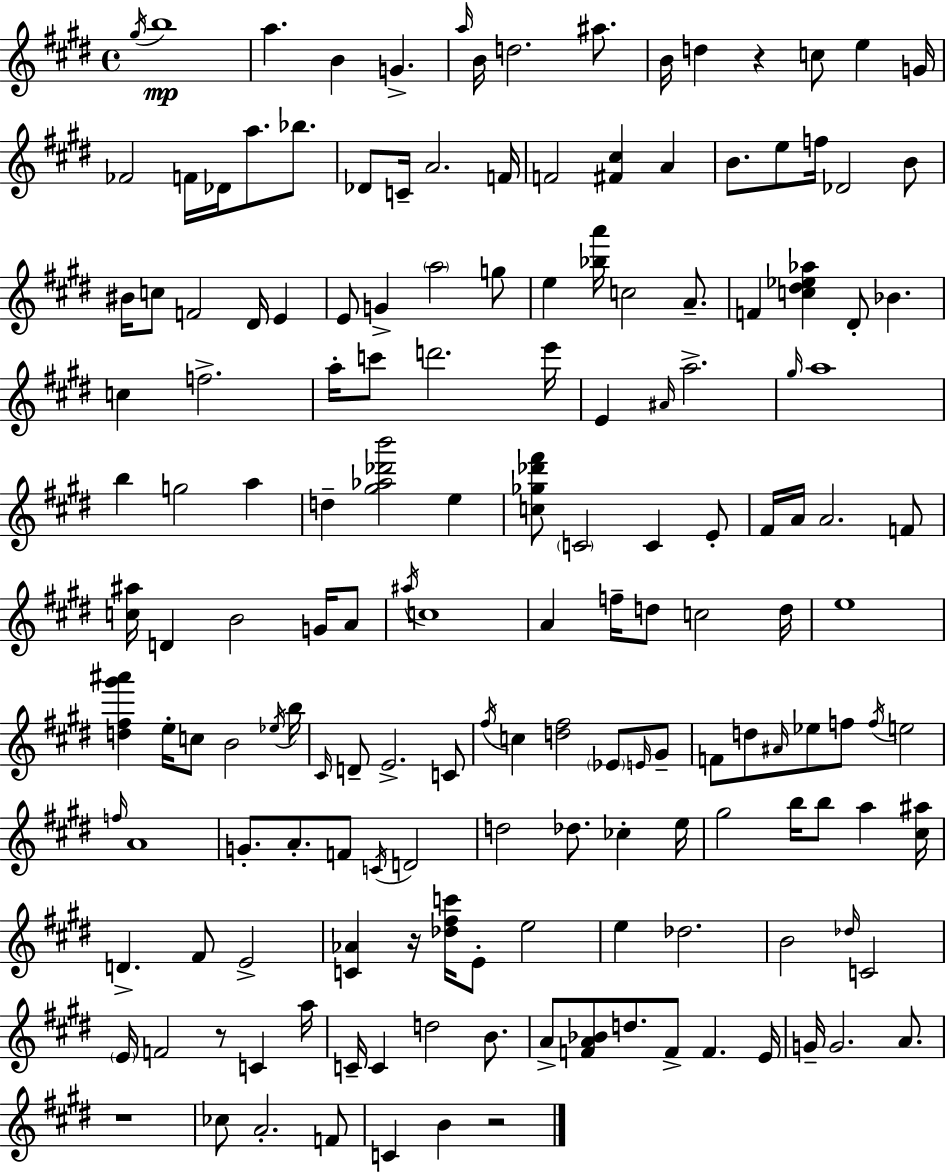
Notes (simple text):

{G#5/s} B5/w A5/q. B4/q G4/q. {A5/s} B4/s D5/h. A#5/e. B4/s D5/q R/q C5/e E5/q G4/s Fb4/h F4/s Db4/s A5/e. Bb5/e. Db4/e C4/s A4/h. F4/s F4/h [F#4,C#5]/q A4/q B4/e. E5/e F5/s Db4/h B4/e B#4/s C5/e F4/h D#4/s E4/q E4/e G4/q A5/h G5/e E5/q [Bb5,A6]/s C5/h A4/e. F4/q [C5,D#5,Eb5,Ab5]/q D#4/e Bb4/q. C5/q F5/h. A5/s C6/e D6/h. E6/s E4/q {A#4/s} A5/h. {G#5/s} A5/w B5/q G5/h A5/q D5/q [G#5,Ab5,Db6,B6]/h E5/q [C5,Gb5,Db6,F#6]/e C4/h C4/q E4/e F#4/s A4/s A4/h. F4/e [C5,A#5]/s D4/q B4/h G4/s A4/e {A#5/s} C5/w A4/q F5/s D5/e C5/h D5/s E5/w [D5,F#5,G#6,A#6]/q E5/s C5/e B4/h {Eb5/s} B5/s {C#4/s} D4/e E4/h. C4/e {F#5/s} C5/q [D5,F#5]/h Eb4/e {E4/s} G#4/e F4/e D5/e {A#4/s} Eb5/e F5/e {F5/s} E5/h {F5/s} A4/w G4/e. A4/e. F4/e {C4/s} D4/h D5/h Db5/e. Cb5/q E5/s G#5/h B5/s B5/e A5/q [C#5,A#5]/s D4/q. F#4/e E4/h [C4,Ab4]/q R/s [Db5,F#5,C6]/s E4/e E5/h E5/q Db5/h. B4/h {Db5/s} C4/h E4/s F4/h R/e C4/q A5/s C4/s C4/q D5/h B4/e. A4/e [F4,A4,Bb4]/e D5/e. F4/e F4/q. E4/s G4/s G4/h. A4/e. R/w Cb5/e A4/h. F4/e C4/q B4/q R/h